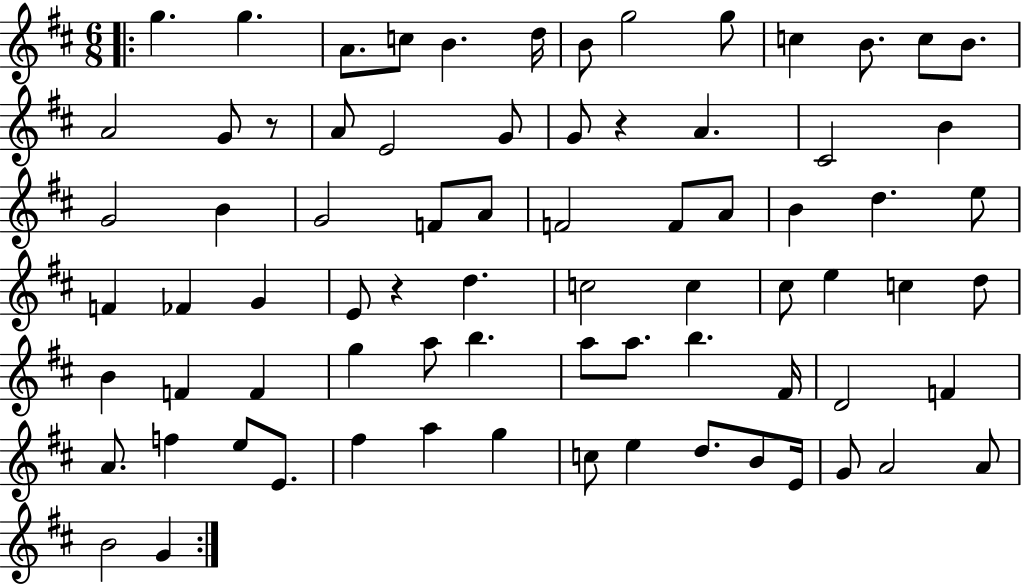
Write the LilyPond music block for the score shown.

{
  \clef treble
  \numericTimeSignature
  \time 6/8
  \key d \major
  \repeat volta 2 { \bar ".|:" g''4. g''4. | a'8. c''8 b'4. d''16 | b'8 g''2 g''8 | c''4 b'8. c''8 b'8. | \break a'2 g'8 r8 | a'8 e'2 g'8 | g'8 r4 a'4. | cis'2 b'4 | \break g'2 b'4 | g'2 f'8 a'8 | f'2 f'8 a'8 | b'4 d''4. e''8 | \break f'4 fes'4 g'4 | e'8 r4 d''4. | c''2 c''4 | cis''8 e''4 c''4 d''8 | \break b'4 f'4 f'4 | g''4 a''8 b''4. | a''8 a''8. b''4. fis'16 | d'2 f'4 | \break a'8. f''4 e''8 e'8. | fis''4 a''4 g''4 | c''8 e''4 d''8. b'8 e'16 | g'8 a'2 a'8 | \break b'2 g'4 | }
}